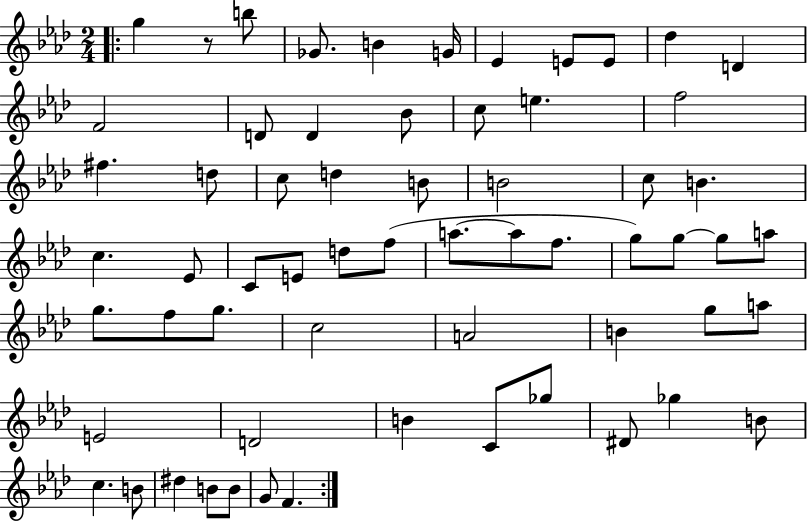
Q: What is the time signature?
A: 2/4